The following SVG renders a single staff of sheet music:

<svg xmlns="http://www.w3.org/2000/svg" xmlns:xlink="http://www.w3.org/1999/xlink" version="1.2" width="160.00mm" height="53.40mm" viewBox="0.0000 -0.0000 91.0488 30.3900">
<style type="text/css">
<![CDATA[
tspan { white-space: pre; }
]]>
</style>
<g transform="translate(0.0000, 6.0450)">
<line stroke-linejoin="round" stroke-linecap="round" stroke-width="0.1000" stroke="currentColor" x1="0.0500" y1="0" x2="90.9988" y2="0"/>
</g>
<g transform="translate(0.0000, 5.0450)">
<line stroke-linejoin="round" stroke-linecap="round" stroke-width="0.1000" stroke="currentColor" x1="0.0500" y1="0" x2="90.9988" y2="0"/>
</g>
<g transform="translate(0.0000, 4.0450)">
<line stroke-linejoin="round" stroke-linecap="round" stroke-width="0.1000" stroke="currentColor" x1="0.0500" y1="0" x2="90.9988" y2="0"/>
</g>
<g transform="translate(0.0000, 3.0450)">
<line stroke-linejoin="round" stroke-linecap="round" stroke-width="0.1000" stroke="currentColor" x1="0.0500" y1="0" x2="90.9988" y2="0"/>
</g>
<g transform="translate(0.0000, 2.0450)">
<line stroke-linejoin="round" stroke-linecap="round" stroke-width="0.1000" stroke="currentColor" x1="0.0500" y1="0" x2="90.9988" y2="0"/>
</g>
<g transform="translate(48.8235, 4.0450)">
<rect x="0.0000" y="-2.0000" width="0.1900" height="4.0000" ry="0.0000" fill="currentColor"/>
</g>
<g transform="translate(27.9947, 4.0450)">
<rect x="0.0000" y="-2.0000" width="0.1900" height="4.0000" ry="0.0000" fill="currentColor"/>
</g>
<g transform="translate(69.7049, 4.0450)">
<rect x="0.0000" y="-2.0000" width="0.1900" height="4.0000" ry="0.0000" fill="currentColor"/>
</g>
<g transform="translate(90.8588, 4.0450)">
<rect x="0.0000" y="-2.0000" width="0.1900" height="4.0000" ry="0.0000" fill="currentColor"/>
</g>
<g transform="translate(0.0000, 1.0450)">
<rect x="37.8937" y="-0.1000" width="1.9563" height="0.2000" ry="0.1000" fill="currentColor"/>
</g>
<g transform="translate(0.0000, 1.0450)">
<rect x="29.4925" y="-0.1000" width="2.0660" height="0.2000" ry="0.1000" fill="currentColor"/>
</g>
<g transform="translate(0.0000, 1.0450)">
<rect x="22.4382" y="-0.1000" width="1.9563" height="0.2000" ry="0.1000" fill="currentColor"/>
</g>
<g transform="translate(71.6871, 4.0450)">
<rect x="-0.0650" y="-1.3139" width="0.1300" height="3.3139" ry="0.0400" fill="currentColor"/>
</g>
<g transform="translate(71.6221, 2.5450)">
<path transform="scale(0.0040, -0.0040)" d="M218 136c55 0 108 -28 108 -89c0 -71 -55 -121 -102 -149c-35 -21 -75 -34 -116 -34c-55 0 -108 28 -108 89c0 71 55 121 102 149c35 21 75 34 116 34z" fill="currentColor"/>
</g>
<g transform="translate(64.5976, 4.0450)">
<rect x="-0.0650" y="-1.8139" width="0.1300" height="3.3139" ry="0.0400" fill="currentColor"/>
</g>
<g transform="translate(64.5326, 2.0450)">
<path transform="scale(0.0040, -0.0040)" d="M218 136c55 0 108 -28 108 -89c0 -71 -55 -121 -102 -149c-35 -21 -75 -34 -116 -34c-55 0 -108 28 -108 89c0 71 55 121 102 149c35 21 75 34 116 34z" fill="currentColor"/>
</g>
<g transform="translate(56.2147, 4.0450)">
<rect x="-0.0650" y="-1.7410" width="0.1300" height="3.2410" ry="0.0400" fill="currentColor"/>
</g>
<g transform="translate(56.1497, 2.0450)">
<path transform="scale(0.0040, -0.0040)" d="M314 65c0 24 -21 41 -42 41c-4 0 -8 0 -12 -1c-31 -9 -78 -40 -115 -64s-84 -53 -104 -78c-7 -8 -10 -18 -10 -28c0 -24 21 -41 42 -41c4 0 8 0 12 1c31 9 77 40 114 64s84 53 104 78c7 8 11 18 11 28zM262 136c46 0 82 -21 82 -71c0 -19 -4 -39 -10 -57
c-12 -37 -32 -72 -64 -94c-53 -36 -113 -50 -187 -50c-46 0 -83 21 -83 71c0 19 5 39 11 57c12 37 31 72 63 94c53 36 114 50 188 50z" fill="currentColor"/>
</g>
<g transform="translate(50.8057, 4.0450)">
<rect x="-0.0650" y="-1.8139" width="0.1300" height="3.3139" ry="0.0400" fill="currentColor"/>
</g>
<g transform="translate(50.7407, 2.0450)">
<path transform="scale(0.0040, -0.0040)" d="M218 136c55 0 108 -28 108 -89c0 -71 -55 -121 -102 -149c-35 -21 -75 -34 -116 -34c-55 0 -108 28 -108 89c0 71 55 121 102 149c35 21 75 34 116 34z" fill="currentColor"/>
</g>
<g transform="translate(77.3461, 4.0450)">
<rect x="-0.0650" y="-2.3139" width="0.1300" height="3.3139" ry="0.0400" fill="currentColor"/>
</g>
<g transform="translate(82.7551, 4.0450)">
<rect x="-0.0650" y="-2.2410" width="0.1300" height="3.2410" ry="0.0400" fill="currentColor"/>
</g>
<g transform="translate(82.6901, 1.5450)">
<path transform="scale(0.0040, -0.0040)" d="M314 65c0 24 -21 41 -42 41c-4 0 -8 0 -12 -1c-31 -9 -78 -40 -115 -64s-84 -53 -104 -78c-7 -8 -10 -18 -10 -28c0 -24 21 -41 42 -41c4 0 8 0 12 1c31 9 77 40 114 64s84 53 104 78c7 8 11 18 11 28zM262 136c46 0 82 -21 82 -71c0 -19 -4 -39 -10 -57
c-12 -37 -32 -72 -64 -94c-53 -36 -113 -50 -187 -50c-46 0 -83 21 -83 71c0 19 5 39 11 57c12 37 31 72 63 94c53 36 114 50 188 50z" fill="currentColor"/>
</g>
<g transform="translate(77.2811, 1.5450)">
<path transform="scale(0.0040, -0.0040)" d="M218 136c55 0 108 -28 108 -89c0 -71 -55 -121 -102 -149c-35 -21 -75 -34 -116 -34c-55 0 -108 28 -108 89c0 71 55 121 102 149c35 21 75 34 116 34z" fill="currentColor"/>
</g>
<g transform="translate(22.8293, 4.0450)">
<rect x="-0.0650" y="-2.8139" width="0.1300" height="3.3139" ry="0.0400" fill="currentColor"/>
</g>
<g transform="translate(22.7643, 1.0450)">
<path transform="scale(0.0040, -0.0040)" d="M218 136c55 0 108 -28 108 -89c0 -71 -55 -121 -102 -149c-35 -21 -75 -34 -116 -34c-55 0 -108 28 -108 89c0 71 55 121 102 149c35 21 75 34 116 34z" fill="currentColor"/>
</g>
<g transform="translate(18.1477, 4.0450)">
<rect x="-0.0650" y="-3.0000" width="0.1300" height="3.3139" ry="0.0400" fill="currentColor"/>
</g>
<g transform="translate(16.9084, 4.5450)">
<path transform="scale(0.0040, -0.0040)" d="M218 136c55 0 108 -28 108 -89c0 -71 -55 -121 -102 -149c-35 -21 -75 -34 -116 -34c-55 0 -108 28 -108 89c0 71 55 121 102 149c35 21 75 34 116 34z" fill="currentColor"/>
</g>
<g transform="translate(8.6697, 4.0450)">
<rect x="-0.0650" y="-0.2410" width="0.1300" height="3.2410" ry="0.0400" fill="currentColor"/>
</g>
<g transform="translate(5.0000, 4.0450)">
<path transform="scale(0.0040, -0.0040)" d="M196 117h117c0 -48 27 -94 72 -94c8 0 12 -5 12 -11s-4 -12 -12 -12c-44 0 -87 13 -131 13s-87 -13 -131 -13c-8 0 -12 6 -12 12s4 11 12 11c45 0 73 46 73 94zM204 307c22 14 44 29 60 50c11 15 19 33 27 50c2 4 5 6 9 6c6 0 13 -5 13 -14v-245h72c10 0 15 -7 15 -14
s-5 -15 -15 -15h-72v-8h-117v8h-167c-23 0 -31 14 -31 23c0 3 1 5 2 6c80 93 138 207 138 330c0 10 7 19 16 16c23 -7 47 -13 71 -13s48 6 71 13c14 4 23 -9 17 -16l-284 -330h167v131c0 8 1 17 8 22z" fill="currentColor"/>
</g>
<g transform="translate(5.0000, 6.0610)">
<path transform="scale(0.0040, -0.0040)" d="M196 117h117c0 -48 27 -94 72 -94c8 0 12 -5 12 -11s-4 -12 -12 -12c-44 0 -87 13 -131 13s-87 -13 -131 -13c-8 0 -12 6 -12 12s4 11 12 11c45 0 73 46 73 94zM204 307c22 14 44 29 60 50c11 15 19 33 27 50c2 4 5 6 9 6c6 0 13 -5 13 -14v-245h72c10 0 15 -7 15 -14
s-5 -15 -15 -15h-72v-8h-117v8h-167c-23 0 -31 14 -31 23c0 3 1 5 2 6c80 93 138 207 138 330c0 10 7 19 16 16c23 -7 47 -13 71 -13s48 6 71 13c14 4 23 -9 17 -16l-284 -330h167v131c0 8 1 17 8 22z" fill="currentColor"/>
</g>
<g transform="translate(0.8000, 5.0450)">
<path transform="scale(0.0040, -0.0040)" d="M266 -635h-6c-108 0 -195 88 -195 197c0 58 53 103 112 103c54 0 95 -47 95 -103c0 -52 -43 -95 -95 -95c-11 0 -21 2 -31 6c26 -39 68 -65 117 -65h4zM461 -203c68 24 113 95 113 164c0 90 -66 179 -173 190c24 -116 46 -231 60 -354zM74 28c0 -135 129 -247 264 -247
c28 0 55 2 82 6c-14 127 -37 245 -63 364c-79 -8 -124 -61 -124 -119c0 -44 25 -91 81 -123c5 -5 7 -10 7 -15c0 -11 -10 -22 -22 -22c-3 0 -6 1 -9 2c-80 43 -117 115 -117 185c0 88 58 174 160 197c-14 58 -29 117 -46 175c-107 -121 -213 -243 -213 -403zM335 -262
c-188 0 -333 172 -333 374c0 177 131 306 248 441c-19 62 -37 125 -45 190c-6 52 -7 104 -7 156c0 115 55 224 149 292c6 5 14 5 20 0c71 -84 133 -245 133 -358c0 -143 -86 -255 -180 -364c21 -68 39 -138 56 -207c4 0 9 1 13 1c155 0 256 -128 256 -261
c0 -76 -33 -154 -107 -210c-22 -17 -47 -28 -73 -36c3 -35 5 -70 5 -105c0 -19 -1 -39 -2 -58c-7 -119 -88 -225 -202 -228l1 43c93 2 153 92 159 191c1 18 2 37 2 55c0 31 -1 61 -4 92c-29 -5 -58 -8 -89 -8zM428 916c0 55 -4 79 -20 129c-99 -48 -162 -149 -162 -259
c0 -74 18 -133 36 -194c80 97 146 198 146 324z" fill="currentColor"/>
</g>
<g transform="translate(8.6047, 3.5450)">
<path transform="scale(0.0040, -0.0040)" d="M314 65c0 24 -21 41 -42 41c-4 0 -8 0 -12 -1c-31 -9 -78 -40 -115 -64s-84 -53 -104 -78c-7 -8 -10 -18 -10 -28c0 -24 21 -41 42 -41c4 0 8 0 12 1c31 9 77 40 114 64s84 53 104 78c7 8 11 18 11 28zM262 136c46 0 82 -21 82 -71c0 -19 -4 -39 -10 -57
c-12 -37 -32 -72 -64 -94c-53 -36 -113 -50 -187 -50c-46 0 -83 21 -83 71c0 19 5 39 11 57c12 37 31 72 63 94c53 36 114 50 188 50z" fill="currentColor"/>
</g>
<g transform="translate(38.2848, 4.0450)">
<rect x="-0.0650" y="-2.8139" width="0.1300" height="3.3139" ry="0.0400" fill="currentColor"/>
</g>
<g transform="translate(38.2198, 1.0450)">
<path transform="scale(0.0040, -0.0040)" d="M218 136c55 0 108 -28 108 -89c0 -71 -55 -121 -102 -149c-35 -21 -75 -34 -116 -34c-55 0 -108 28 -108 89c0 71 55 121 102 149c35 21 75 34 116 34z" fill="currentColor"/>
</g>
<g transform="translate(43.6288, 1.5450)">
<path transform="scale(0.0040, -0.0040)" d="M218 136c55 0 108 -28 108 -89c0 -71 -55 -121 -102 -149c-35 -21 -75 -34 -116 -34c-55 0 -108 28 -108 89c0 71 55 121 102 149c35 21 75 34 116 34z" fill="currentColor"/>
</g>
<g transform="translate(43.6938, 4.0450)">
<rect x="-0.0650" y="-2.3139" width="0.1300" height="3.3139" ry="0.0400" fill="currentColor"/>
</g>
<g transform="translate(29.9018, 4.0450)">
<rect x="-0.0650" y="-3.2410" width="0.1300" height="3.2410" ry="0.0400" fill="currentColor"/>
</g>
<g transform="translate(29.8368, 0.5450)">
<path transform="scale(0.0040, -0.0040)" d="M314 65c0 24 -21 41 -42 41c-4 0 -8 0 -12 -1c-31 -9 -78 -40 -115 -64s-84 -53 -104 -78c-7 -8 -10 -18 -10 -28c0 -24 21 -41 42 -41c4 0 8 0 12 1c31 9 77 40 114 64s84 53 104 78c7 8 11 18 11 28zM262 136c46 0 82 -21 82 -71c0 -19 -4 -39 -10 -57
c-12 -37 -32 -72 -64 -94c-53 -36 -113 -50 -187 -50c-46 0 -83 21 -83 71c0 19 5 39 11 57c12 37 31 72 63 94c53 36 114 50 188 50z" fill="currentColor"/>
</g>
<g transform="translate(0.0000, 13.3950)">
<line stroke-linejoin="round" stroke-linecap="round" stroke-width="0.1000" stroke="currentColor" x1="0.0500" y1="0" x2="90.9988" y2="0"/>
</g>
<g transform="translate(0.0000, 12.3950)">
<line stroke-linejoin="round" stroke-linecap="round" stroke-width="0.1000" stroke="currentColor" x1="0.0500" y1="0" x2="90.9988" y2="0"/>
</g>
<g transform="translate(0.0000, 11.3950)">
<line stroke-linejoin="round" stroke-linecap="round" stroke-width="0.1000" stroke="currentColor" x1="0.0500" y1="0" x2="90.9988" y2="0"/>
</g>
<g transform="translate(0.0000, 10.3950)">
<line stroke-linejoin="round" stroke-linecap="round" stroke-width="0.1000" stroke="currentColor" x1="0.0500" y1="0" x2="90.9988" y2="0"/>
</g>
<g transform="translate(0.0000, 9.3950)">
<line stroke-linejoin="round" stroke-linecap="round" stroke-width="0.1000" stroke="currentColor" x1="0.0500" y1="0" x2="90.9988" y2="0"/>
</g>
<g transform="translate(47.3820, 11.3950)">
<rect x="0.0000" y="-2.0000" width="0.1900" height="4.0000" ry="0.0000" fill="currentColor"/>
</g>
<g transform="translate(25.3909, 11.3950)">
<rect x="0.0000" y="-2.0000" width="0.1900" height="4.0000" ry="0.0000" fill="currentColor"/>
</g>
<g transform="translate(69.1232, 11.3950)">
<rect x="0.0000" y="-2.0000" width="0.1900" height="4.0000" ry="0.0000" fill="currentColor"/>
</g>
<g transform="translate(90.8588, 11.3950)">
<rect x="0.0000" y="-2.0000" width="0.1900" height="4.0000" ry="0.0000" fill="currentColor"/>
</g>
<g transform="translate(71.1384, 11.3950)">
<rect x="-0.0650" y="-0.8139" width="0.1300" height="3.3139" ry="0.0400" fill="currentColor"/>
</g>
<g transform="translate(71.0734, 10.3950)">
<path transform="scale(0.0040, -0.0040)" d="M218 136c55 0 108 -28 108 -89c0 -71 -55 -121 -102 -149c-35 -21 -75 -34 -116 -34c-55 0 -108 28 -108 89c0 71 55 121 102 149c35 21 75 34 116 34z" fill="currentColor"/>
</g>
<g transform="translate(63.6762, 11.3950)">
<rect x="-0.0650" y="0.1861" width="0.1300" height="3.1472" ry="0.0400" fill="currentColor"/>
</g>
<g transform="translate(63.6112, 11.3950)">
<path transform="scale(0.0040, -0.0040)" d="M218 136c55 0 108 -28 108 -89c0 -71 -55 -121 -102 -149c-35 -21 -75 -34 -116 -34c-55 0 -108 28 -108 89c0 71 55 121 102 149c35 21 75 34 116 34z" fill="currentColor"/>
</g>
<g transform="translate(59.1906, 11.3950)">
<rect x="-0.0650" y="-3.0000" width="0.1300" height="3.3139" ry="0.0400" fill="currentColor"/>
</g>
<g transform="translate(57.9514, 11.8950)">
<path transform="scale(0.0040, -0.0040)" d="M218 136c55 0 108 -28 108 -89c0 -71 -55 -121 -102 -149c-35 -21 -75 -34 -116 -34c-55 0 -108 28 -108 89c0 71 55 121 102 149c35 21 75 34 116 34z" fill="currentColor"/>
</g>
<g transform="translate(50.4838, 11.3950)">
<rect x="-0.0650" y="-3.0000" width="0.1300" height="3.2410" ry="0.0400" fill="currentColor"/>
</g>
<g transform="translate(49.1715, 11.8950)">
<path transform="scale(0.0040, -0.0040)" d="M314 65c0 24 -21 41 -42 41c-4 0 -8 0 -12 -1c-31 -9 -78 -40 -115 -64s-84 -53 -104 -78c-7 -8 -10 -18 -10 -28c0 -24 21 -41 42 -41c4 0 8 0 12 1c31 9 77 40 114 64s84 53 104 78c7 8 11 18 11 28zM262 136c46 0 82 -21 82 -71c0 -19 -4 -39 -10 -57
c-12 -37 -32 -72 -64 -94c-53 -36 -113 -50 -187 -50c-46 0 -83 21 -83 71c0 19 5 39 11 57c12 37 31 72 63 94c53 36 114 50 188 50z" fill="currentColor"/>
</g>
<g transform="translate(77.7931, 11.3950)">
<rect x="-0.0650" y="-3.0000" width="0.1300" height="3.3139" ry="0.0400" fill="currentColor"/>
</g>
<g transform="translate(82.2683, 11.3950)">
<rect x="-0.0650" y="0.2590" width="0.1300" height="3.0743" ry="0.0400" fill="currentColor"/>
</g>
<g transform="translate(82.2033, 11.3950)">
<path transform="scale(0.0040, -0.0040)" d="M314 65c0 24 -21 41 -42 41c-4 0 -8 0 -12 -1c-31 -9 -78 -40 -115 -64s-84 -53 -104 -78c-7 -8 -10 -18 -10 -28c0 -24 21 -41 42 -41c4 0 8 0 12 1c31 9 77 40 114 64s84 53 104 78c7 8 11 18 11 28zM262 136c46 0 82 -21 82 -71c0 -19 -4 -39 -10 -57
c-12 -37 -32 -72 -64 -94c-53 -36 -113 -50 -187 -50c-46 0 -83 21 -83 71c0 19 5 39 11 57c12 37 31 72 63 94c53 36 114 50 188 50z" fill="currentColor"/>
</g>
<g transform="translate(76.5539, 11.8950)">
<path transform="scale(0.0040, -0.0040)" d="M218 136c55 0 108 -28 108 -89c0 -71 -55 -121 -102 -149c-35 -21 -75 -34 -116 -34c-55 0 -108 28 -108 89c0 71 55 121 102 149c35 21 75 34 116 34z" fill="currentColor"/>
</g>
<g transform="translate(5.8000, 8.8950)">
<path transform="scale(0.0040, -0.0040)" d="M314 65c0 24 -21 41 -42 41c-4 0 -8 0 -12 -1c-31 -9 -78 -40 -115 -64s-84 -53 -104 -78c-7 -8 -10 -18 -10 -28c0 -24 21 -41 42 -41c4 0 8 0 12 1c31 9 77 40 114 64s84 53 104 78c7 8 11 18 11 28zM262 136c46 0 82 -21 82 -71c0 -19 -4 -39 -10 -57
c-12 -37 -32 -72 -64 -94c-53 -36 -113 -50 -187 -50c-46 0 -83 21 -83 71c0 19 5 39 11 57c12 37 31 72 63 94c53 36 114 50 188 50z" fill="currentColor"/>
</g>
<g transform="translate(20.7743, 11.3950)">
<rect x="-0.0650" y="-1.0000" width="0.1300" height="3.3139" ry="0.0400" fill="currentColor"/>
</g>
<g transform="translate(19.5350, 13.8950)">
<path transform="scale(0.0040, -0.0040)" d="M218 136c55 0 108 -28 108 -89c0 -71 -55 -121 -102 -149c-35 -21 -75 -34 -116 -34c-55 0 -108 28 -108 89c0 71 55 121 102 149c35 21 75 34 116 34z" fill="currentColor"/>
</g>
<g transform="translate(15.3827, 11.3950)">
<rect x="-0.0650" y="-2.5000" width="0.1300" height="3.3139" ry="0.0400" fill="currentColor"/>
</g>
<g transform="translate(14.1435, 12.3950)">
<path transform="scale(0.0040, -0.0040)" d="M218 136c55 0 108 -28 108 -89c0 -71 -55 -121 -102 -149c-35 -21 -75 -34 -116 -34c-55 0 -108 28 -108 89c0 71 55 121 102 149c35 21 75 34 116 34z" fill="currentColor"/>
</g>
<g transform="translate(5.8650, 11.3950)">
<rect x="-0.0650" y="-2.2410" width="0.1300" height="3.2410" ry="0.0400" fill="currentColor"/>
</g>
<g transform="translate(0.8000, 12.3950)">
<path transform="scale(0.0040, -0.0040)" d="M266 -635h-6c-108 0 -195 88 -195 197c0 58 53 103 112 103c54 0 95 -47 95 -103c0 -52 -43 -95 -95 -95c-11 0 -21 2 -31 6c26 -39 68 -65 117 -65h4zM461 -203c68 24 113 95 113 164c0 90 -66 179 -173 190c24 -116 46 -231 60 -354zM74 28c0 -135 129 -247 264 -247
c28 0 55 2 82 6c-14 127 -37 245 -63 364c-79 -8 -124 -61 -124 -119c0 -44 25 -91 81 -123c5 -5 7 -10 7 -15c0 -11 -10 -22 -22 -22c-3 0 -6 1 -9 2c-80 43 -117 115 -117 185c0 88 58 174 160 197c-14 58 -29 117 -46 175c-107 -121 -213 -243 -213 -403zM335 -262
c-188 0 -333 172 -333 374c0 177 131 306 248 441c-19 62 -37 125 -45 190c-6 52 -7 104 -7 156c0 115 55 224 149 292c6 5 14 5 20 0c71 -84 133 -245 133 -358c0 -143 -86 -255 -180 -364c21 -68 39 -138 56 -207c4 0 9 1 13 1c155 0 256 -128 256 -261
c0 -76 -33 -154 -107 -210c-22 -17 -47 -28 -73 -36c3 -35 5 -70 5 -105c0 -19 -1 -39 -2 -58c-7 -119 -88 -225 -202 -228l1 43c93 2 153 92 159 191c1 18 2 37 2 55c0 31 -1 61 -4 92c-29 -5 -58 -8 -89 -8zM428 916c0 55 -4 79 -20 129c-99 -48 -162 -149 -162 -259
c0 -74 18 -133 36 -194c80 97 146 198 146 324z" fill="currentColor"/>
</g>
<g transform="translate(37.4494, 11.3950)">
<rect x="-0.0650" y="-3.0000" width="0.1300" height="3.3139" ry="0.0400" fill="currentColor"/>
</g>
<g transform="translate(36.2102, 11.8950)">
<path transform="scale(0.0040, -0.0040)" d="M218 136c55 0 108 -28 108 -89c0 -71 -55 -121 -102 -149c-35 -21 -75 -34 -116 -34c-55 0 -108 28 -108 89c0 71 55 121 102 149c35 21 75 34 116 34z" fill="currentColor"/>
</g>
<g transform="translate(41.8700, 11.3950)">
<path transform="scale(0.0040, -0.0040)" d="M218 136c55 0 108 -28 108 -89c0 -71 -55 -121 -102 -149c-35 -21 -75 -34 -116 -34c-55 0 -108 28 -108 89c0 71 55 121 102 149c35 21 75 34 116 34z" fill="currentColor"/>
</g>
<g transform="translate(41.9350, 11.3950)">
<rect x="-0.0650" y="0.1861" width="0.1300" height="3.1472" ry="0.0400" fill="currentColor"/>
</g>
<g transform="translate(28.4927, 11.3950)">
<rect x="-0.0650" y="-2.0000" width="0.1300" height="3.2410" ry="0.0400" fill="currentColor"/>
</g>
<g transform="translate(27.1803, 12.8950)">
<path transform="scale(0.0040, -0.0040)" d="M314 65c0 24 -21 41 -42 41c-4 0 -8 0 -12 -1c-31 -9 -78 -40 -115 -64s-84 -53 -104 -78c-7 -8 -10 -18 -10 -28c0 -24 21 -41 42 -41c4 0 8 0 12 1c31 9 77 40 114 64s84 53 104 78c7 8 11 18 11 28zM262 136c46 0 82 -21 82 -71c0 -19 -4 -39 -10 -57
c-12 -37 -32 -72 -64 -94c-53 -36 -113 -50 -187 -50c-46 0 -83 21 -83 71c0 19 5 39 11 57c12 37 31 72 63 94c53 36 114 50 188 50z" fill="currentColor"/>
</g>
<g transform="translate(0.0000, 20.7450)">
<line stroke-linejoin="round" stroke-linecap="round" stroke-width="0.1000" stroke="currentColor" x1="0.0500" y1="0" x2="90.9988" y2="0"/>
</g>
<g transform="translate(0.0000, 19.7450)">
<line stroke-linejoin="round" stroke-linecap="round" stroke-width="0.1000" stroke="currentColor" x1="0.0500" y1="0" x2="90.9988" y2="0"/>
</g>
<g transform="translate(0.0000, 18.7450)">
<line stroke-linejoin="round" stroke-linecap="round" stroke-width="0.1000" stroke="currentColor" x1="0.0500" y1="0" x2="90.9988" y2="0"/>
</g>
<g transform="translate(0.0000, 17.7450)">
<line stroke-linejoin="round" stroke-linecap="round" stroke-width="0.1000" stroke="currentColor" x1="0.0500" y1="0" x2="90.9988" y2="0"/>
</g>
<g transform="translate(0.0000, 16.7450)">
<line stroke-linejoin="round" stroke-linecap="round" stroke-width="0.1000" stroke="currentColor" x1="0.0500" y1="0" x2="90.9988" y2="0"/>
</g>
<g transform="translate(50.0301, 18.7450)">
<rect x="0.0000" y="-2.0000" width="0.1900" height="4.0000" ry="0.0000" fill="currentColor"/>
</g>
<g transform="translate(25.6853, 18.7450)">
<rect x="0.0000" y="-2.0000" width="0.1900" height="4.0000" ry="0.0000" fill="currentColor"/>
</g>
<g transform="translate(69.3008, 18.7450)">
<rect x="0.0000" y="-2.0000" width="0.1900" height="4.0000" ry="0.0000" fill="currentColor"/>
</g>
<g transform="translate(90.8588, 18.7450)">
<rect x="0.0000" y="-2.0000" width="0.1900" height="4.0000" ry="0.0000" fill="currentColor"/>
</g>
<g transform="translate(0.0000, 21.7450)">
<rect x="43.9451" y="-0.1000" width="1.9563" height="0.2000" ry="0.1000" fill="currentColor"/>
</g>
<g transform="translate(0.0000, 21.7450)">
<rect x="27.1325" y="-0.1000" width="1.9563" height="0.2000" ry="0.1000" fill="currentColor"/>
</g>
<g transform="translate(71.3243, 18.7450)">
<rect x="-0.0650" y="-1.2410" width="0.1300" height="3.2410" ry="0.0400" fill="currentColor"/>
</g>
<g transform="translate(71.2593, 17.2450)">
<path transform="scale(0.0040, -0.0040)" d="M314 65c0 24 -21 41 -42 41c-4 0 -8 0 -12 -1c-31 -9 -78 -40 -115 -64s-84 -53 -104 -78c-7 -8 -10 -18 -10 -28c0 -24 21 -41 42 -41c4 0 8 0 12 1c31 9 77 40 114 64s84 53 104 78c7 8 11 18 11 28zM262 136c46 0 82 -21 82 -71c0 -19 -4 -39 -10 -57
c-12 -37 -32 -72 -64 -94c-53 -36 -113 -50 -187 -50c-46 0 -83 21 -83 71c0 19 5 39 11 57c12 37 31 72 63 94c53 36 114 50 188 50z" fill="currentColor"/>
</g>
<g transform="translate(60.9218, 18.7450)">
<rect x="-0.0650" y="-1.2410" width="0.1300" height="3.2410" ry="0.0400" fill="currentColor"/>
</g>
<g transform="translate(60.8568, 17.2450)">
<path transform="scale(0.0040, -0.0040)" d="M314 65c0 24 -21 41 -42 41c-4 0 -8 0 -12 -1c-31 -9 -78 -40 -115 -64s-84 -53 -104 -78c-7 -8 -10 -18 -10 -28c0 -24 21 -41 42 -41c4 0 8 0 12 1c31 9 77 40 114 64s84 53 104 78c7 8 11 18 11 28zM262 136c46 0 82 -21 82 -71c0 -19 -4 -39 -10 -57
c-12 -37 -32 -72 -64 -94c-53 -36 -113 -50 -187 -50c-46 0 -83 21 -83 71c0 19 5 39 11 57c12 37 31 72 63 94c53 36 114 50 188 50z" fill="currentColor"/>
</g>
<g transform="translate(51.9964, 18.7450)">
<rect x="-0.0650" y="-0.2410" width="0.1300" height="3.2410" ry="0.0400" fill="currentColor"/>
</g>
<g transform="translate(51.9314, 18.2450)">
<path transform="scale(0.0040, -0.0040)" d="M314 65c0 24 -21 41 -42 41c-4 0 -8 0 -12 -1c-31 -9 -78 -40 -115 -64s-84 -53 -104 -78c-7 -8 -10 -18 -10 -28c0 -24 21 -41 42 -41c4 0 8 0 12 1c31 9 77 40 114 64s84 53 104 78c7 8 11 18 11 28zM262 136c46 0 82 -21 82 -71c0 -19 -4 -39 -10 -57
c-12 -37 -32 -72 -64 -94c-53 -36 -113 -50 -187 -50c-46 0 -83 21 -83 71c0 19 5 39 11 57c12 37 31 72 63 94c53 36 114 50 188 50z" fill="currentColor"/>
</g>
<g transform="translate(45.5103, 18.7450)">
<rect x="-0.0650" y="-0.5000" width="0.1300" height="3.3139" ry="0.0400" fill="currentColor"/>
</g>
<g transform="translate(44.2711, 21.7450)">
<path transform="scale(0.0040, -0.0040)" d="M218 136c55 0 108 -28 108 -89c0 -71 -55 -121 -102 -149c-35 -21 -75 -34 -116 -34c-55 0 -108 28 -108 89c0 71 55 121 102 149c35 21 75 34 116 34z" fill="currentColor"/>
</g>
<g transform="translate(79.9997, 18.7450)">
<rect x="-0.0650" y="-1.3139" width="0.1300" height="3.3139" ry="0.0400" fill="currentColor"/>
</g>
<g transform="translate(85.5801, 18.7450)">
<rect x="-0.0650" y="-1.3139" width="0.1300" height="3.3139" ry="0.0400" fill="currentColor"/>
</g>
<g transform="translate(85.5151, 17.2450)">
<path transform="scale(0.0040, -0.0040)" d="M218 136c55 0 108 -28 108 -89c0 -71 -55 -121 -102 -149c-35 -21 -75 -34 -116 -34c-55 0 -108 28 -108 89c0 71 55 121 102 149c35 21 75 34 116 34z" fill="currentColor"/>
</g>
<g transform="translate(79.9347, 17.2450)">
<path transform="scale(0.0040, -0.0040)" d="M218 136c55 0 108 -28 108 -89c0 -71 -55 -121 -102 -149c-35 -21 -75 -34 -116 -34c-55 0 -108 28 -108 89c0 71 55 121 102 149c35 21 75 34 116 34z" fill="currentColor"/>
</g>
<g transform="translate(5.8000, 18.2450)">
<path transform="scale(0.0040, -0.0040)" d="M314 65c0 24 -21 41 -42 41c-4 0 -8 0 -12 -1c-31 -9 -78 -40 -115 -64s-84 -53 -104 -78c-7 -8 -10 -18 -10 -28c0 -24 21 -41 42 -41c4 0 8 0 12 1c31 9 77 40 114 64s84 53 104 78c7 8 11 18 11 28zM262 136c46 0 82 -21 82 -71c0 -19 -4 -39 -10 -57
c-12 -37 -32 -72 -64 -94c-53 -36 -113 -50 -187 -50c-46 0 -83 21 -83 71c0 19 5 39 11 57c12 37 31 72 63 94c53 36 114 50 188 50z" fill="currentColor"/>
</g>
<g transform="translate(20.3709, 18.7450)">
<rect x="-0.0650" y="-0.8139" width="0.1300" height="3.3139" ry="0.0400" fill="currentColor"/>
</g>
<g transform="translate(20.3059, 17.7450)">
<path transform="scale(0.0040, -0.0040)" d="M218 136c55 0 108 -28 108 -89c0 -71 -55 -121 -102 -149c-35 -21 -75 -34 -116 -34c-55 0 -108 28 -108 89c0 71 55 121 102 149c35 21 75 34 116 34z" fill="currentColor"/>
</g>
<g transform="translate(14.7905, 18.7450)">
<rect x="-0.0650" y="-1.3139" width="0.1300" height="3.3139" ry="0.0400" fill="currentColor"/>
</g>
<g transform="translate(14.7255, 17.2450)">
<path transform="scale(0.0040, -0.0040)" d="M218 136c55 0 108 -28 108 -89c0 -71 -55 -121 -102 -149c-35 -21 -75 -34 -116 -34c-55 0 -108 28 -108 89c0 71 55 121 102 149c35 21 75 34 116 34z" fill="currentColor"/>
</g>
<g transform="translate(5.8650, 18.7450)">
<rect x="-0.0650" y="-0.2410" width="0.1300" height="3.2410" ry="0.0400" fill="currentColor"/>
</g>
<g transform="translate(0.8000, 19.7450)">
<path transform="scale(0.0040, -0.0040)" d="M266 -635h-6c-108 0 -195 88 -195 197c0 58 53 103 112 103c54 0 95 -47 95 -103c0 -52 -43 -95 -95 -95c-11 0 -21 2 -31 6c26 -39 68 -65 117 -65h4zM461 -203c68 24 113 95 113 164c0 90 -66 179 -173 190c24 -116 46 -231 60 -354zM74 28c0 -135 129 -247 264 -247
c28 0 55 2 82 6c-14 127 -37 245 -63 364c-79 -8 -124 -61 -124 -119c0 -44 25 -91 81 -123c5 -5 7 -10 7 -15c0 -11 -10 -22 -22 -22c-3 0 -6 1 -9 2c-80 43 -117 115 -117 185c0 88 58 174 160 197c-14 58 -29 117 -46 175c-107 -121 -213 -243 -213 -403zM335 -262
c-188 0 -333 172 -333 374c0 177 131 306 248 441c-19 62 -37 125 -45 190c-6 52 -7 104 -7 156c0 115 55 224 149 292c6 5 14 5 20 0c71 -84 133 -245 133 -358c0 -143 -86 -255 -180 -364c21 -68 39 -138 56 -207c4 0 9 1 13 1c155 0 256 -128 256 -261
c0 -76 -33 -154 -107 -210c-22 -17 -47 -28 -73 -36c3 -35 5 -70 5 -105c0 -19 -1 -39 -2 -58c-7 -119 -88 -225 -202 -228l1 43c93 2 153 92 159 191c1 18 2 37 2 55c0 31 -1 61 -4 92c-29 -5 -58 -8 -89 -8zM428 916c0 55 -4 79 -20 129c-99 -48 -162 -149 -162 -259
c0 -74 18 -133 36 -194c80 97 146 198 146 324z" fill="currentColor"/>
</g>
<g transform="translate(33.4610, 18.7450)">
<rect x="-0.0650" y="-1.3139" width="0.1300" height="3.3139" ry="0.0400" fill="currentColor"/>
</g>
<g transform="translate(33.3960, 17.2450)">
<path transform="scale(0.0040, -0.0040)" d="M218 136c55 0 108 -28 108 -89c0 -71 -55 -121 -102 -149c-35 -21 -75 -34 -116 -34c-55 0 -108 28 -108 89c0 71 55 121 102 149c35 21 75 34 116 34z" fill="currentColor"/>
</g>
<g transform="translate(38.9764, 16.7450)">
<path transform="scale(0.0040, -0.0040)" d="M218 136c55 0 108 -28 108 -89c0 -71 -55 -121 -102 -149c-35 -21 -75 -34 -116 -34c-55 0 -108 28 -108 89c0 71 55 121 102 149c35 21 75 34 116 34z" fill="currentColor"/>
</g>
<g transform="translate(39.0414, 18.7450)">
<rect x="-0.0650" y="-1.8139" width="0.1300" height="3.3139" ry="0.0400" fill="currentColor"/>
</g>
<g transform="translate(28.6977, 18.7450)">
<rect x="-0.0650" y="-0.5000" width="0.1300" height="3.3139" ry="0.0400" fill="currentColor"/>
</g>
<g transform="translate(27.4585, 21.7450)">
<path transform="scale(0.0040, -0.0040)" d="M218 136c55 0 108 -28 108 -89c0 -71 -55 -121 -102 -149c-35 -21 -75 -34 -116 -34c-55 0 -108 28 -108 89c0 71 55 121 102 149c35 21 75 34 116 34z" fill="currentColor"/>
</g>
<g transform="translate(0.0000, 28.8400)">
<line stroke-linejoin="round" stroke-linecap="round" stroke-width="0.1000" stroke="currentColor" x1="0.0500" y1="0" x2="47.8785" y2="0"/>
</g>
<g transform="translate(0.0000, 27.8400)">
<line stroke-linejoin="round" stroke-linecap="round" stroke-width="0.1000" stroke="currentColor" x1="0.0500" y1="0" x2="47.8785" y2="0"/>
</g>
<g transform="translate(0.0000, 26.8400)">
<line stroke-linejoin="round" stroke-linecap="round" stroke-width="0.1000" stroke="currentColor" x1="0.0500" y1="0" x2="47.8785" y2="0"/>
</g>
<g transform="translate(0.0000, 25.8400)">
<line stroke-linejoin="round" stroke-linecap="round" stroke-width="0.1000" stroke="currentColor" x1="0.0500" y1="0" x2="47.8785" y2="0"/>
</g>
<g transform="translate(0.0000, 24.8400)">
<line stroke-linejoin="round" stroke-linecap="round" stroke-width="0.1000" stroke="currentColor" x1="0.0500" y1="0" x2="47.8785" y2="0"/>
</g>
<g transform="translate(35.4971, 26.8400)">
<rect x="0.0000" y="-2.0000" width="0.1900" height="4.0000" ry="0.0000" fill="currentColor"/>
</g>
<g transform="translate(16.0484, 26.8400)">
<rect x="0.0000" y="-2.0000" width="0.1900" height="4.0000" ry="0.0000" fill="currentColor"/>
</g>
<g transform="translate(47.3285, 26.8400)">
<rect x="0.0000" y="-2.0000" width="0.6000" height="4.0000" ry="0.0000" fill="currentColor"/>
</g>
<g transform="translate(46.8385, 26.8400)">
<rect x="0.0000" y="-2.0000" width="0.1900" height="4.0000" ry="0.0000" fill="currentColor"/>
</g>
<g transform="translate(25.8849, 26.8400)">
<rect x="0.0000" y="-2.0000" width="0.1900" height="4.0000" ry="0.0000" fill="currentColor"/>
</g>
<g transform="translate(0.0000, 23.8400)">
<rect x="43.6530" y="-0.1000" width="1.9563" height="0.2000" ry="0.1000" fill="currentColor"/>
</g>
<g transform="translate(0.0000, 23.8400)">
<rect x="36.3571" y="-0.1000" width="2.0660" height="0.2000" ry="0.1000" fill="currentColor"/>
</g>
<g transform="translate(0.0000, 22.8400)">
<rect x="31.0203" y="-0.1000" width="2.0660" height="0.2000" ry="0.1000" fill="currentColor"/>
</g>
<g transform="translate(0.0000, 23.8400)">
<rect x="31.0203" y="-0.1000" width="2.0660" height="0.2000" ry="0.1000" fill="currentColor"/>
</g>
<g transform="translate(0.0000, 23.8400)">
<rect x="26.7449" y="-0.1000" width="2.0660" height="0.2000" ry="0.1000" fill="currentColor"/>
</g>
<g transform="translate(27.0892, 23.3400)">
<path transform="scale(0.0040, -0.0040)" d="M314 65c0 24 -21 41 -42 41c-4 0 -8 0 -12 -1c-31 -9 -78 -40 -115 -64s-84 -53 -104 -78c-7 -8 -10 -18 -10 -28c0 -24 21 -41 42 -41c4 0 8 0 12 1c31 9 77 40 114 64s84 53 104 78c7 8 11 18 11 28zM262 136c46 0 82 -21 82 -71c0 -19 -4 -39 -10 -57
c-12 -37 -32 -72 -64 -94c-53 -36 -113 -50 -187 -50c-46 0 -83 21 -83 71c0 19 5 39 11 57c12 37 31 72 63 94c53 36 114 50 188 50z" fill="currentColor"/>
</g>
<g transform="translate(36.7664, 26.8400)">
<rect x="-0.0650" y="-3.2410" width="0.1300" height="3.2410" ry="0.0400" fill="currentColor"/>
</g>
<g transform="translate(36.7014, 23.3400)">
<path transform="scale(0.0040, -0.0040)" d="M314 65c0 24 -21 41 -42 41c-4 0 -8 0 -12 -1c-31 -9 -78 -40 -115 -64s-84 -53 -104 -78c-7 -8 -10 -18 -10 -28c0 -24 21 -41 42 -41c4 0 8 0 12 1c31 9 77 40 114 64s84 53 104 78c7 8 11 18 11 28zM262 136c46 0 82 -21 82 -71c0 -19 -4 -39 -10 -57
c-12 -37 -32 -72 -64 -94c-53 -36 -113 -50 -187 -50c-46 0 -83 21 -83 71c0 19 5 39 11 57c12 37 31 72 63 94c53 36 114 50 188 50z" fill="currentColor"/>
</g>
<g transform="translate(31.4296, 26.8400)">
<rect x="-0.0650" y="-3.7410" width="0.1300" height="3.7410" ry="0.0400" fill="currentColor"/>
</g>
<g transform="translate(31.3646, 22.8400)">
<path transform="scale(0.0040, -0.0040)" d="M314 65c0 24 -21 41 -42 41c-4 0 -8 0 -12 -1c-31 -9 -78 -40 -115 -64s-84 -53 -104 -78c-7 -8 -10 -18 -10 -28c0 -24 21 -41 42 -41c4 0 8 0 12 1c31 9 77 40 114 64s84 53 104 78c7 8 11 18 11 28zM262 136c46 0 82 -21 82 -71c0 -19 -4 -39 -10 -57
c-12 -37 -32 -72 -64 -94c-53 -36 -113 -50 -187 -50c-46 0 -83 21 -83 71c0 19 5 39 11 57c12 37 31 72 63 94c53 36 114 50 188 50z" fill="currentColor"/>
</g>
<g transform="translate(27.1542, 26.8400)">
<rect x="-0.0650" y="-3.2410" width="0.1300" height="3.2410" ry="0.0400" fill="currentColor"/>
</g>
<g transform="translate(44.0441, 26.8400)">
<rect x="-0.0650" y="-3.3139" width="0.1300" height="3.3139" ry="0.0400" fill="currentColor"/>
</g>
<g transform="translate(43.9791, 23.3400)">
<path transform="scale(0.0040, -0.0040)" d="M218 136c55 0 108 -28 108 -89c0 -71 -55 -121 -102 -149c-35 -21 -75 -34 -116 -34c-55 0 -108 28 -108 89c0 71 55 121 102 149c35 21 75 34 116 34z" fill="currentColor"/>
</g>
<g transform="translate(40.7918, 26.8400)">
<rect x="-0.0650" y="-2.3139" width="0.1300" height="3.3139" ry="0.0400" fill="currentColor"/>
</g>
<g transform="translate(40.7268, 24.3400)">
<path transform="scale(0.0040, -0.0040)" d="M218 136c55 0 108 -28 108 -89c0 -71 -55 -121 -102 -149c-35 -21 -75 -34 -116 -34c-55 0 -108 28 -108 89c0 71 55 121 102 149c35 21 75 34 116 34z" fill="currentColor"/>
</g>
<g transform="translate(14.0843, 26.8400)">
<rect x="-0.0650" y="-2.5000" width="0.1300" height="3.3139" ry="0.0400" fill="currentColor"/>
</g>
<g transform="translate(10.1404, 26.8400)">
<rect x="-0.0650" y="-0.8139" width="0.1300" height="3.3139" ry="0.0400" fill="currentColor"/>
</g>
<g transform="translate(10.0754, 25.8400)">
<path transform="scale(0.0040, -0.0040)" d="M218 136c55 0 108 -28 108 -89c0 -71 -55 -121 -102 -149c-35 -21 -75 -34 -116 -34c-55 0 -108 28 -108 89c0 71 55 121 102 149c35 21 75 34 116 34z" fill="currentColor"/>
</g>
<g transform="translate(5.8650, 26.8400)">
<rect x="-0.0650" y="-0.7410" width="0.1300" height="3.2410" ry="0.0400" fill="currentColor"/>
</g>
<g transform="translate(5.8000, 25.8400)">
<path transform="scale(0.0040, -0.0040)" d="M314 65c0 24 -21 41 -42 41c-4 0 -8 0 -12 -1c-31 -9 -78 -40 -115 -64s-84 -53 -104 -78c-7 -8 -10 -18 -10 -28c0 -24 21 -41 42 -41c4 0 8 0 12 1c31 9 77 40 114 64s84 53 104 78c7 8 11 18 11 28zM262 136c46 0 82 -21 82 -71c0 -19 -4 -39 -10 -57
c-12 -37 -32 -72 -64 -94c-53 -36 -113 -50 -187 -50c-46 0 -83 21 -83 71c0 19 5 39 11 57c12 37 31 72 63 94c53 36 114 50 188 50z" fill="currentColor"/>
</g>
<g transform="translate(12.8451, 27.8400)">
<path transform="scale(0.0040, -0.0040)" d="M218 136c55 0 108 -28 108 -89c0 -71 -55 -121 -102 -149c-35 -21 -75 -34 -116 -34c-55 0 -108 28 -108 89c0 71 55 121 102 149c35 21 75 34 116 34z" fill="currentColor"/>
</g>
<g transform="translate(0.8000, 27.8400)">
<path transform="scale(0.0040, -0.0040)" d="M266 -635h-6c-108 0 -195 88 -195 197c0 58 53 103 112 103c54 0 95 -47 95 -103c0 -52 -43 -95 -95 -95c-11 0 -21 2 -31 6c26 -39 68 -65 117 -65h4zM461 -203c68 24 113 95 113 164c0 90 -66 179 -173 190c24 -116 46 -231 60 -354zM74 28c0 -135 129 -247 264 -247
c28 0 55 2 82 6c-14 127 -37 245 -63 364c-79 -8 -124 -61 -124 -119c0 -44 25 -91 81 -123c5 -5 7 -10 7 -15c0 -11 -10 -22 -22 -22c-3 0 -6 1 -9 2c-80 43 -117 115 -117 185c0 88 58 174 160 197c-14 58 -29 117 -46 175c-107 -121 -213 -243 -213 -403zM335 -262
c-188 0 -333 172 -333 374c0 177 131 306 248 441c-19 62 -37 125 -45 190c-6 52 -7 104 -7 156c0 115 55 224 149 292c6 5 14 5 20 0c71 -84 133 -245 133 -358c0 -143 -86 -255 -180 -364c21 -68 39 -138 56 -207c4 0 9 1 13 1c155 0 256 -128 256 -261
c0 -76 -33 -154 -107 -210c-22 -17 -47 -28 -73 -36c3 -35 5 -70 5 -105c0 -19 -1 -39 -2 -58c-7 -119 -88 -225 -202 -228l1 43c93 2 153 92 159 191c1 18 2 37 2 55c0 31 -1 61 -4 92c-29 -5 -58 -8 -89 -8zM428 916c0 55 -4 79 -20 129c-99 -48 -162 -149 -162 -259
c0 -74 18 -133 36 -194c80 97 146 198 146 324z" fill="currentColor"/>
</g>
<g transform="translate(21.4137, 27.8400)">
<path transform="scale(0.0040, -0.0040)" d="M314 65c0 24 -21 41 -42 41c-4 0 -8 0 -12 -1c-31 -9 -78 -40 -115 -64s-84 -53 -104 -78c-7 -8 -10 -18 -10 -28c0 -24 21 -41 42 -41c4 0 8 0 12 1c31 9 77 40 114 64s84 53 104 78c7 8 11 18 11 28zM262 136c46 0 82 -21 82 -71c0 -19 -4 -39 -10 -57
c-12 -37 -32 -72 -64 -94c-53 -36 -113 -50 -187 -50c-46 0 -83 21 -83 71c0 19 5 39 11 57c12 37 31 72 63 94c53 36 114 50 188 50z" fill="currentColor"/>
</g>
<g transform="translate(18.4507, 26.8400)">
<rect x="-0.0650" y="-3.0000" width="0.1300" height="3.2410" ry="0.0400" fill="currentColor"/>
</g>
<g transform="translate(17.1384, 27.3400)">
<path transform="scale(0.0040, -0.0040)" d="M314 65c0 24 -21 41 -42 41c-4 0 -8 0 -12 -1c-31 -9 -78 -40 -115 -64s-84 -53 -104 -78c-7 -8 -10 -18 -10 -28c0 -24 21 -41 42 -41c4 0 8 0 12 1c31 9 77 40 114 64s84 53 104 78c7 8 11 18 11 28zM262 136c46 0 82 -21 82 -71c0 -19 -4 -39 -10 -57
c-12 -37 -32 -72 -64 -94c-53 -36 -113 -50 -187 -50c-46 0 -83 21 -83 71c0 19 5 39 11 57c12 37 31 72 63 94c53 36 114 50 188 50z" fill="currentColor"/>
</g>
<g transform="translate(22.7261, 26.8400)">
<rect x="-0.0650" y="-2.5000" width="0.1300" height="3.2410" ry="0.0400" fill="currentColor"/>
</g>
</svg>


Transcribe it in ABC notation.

X:1
T:
M:4/4
L:1/8
K:C
c4 A2 a2 | b4 a2 g2 | f2 f4 f2 | e2 g2 g4 |
g4 G2 D2 | F4 A2 B2 | A4 A2 B2 | d2 A2 B4 |
c4 e2 d2 | C2 e2 f2 C2 | c4 e4 | e4 e2 e2 |
d4 d2 G2 | A4 G4 | b4 c'4 | b4 g2 b2 |]